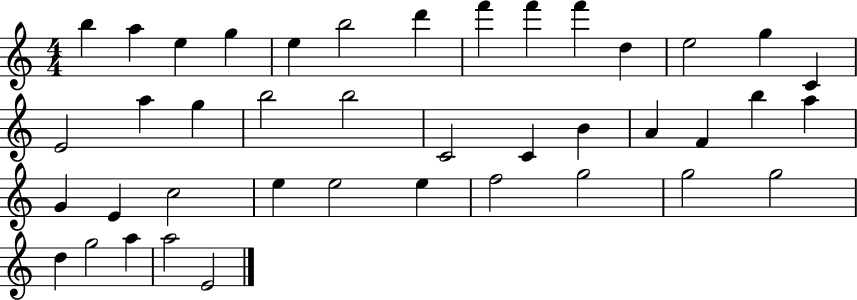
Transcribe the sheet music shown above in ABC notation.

X:1
T:
M:4/4
L:1/8
K:C
b2 a2 e2 g2 | e2 b4 d'2 | f'2 f'2 f'2 d2 | e4 g2 C2 |
E4 a2 g2 | b4 b4 | C4 C2 B2 | A2 F2 b2 a2 |
G2 E2 c4 | e2 e4 e2 | f4 g4 | g4 g4 |
d2 g4 a2 | a4 E4 |]